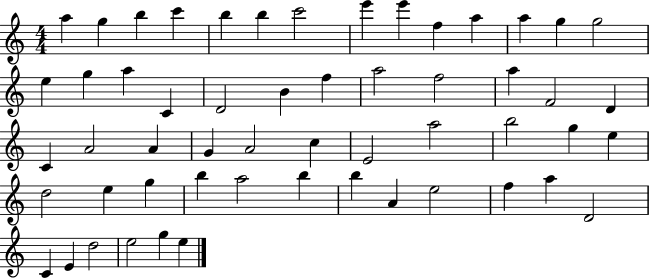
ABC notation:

X:1
T:
M:4/4
L:1/8
K:C
a2 g2 b2 c'2 | b2 b2 c'4 | e'2 e'2 f2 a2 | a2 g2 g4 |
e2 g2 a2 C2 | D4 B2 f2 | a4 f4 | a2 F4 D2 |
C2 A4 A2 | G2 A4 c2 | E4 a4 | b4 g2 e2 |
d4 e2 g2 | b2 a4 b2 | b2 A2 e4 | f2 a2 D4 |
C2 E2 d4 | e4 g2 e2 |]